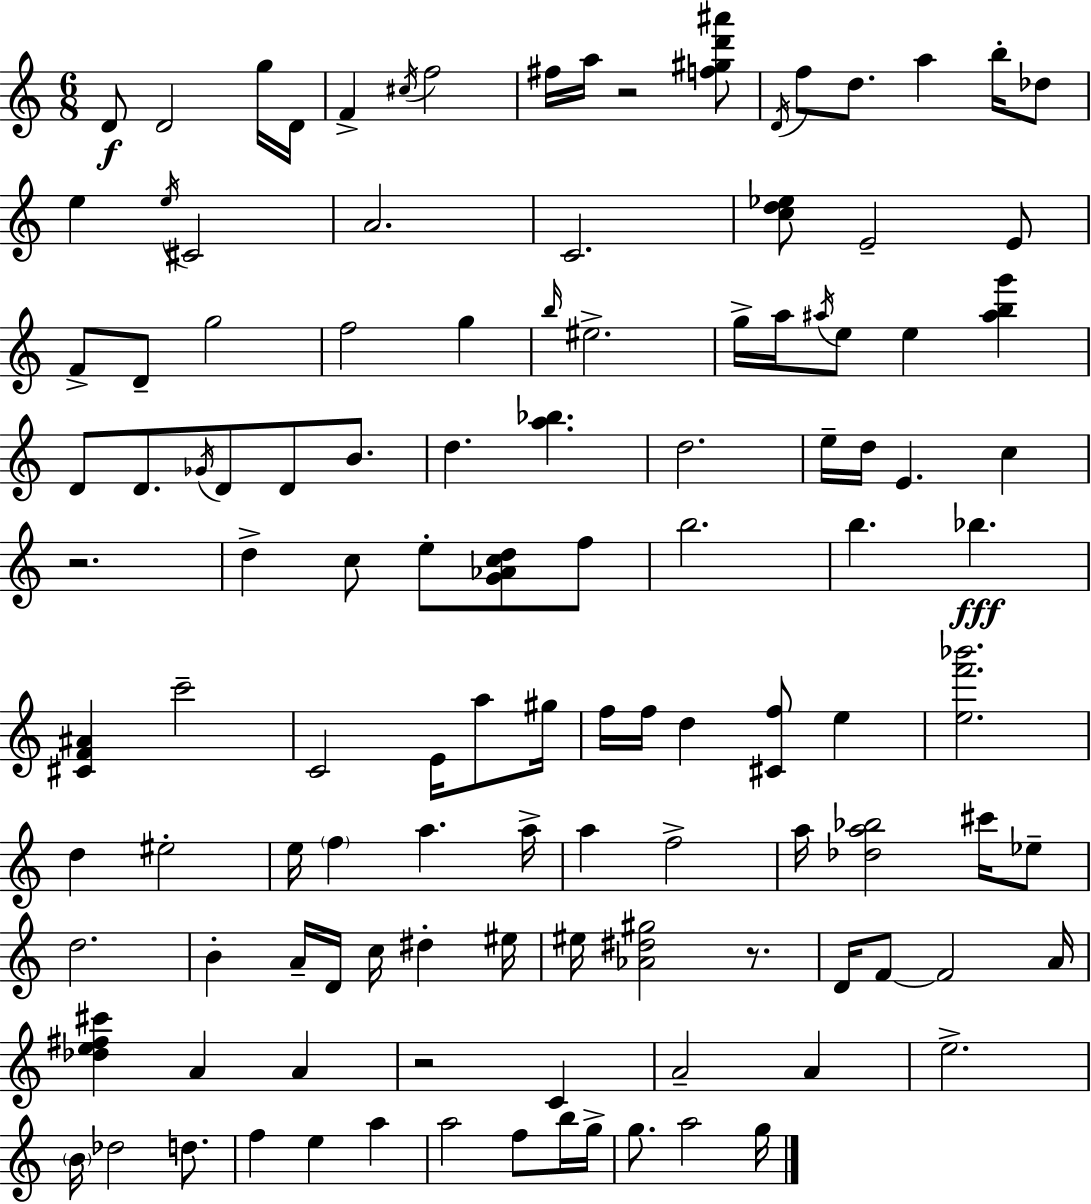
D4/e D4/h G5/s D4/s F4/q {C#5/s} F5/h F#5/s A5/s R/h [F5,G#5,D6,A#6]/e {D4/s} F5/e D5/e. A5/q B5/s Db5/e E5/q {E5/s} C#4/h A4/h. C4/h. [C5,D5,Eb5]/e E4/h E4/e F4/e D4/e G5/h F5/h G5/q {B5/s} E#5/h. G5/s A5/s {A#5/s} E5/e E5/q [A#5,B5,G6]/q D4/e D4/e. {Gb4/s} D4/e D4/e B4/e. D5/q. [A5,Bb5]/q. D5/h. E5/s D5/s E4/q. C5/q R/h. D5/q C5/e E5/e [G4,Ab4,C5,D5]/e F5/e B5/h. B5/q. Bb5/q. [C#4,F4,A#4]/q C6/h C4/h E4/s A5/e G#5/s F5/s F5/s D5/q [C#4,F5]/e E5/q [E5,F6,Bb6]/h. D5/q E#5/h E5/s F5/q A5/q. A5/s A5/q F5/h A5/s [Db5,A5,Bb5]/h C#6/s Eb5/e D5/h. B4/q A4/s D4/s C5/s D#5/q E#5/s E#5/s [Ab4,D#5,G#5]/h R/e. D4/s F4/e F4/h A4/s [Db5,E5,F#5,C#6]/q A4/q A4/q R/h C4/q A4/h A4/q E5/h. B4/s Db5/h D5/e. F5/q E5/q A5/q A5/h F5/e B5/s G5/s G5/e. A5/h G5/s